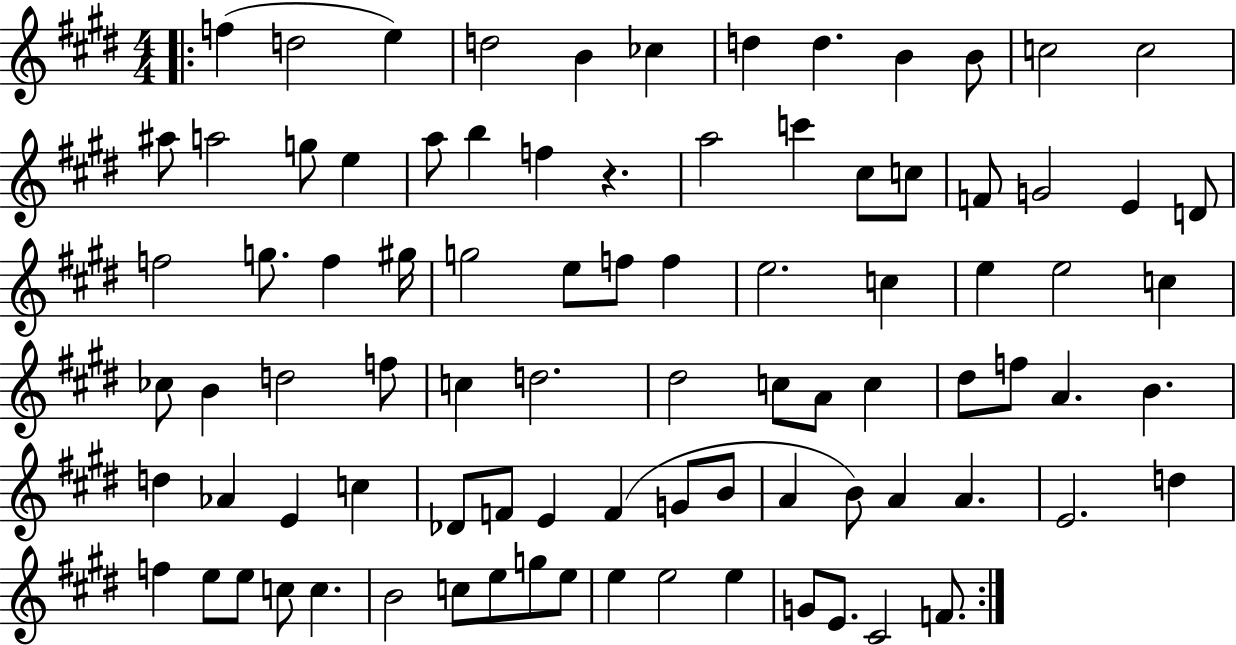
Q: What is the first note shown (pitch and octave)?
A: F5